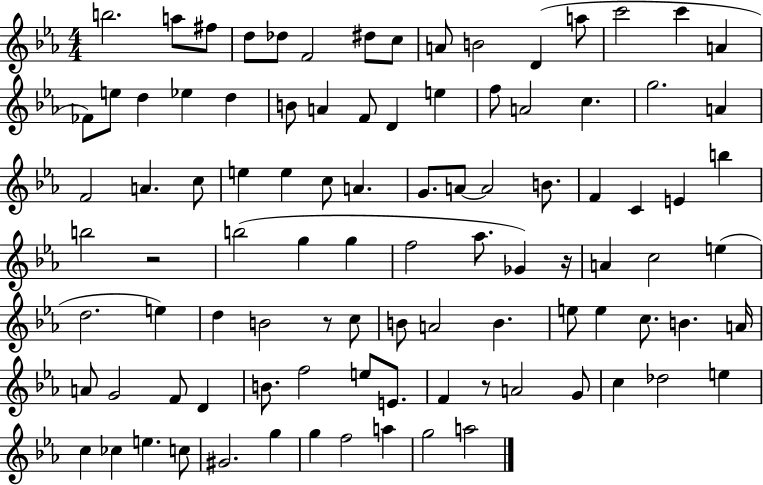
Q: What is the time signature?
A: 4/4